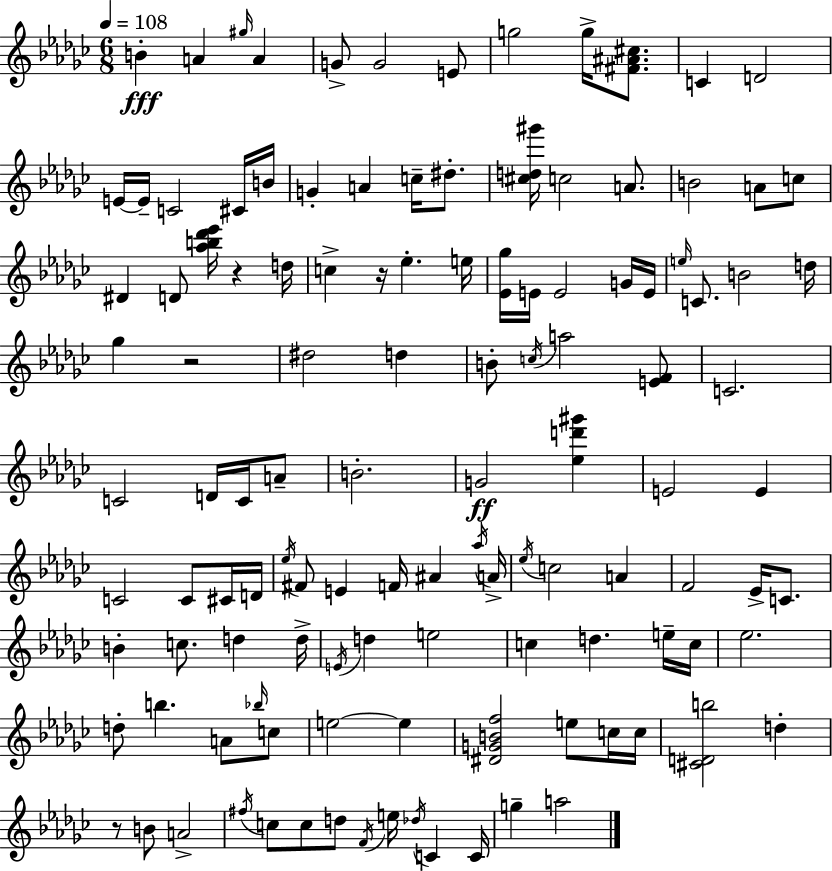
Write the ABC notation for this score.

X:1
T:
M:6/8
L:1/8
Q:1/4=108
K:Ebm
!fff!.=B2 =A2 {^g/2} =A2 | !accent!=G =G4 =E | =g4 !accent!=g/2 [^F^A^c]3/2 | =C2 =D4 |
=E/2- !tenuto!=E/2 =C4 ^C/2 =B/2 | .=G2 =A2 !tenuto!=c/2 .^d3/2 | [^c=d^g']/2 =c4 =A3/2 | =B4 =A =c |
^D2 =D [a=b_d'e']/2 z2 =d/2 | !accent!=c2 z/2 .e3 =e/2 | [Eg]/2 =E/2 =E4 =G/2 =E/2 | {=e/2} =C3/2 =B4 =d/2 |
g2 z4 | ^d4 =d2 | .=B {/=c/2} =a4 [=EF] | =C6 |
=C4 =D/2 =C/2 !tenuto!=A | .=B6 | !ff!=G4 [e=d'^g']2 | =E4 =E2 |
=C4 =C ^C/2 =D/2 | {/e/2} ^F =E2 =F/2 ^A2 {/_a/2} !accent!=A/2 | {/e/2} =c4 =A2 | F4 !accent!E/2 =C3/2 |
.=B2 =c3/2 =d2 !accent!=d/2 | {/=E/2} =d2 =e4 | =c2 =d3 !tenuto!=e/2 =c/2 | e6 |
.=d =b3 =A {_b/2} =c | =e4- =e2 | [^D=G=Bf]4 =e =c/2 =c/2 | [^C=D=b]4 .=d2 |
z =B !accent!=A4 | {/^f/2} =c =c =d {/=F/2} =e/2 {/_d/2} =C2 =C/2 | !tenuto!=g2 =a4 |]